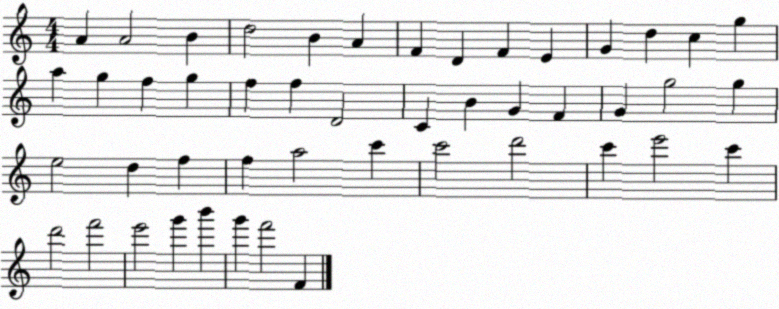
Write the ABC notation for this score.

X:1
T:
M:4/4
L:1/8
K:C
A2 A4 B2 | d4 B2 A2 | F2 D2 F2 E2 | G2 d2 c2 g2 |
a2 g2 f2 g2 | f2 f2 D4 | C2 B2 G2 F2 | G2 g4 g2 |
e4 d2 f2 | f2 a4 c'2 | c'4 d'4 | c'2 e'4 c'2 |
d'4 f'4 | e'4 g'2 b'2 | g'2 f'4 F2 |]